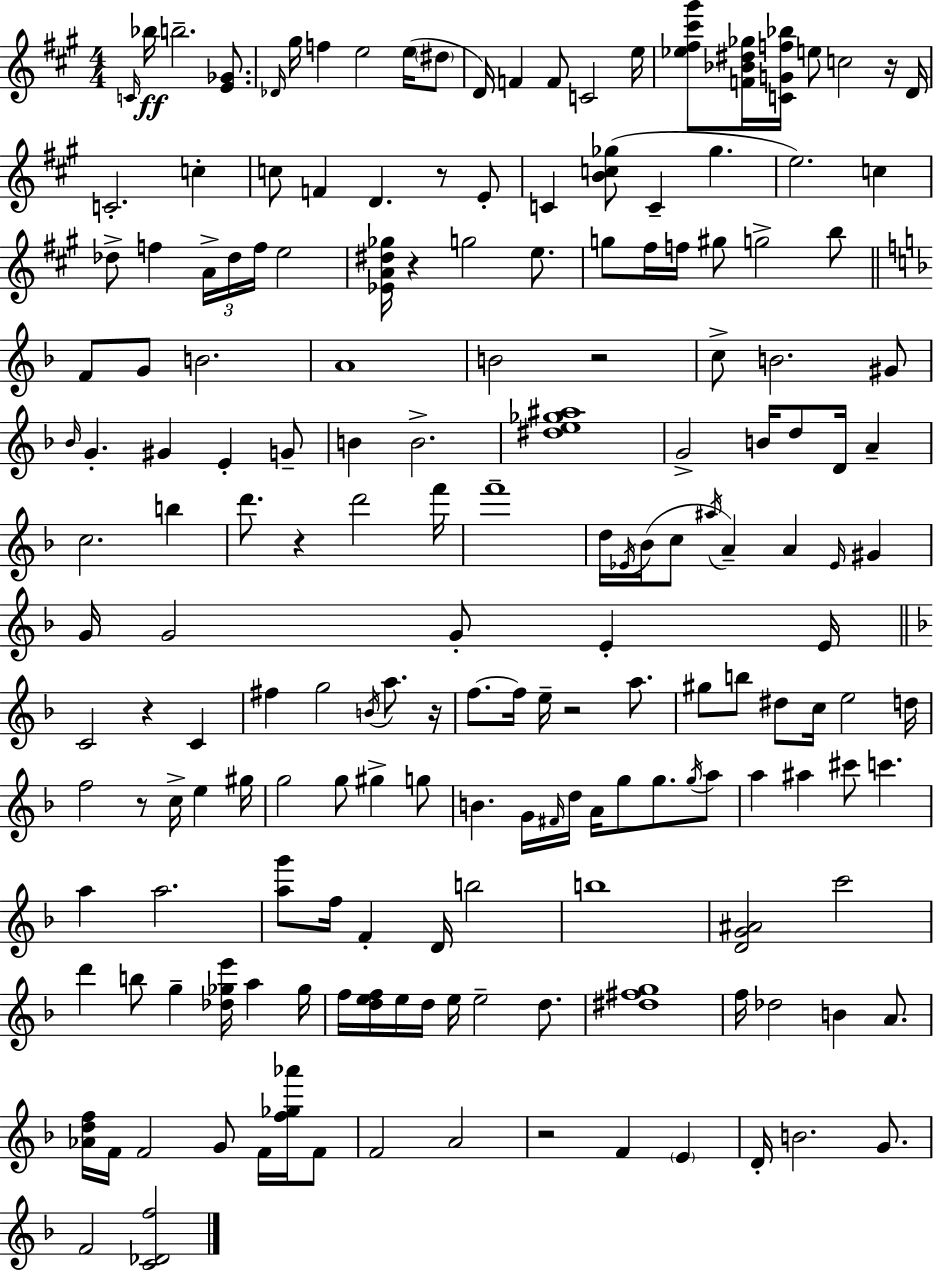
{
  \clef treble
  \numericTimeSignature
  \time 4/4
  \key a \major
  \grace { c'16 }\ff bes''16 b''2.-- <e' ges'>8. | \grace { des'16 } gis''16 f''4 e''2 e''16( \parenthesize dis''8 | d'16) f'4 f'8 c'2 e''16 | <ees'' fis'' cis''' gis'''>8 <f' bes' dis'' ges''>16 <c' g' f'' bes''>16 e''8 c''2 r16 d'16 | \break c'2.-. c''4-. | c''8 f'4 d'4. r8 e'8-. | c'4 <b' c'' ges''>8( c'4-- ges''4. | e''2.) c''4 | \break des''8-> f''4 \tuplet 3/2 { a'16-> des''16 f''16 } e''2 | <ees' a' dis'' ges''>16 r4 g''2 e''8. | g''8 fis''16 f''16 gis''8 g''2-> b''8 | \bar "||" \break \key d \minor f'8 g'8 b'2. | a'1 | b'2 r2 | c''8-> b'2. gis'8 | \break \grace { bes'16 } g'4.-. gis'4 e'4-. g'8-- | b'4 b'2.-> | <dis'' e'' ges'' ais''>1 | g'2-> b'16 d''8 d'16 a'4-- | \break c''2. b''4 | d'''8. r4 d'''2 f'''16 | f'''1-- | d''16 \acciaccatura { ees'16 }( bes'16 c''8 \acciaccatura { ais''16 } a'4--) a'4 \grace { ees'16 } gis'4 | \break g'16 g'2 g'8-. e'4-. e'16 | \bar "||" \break \key d \minor c'2 r4 c'4 | fis''4 g''2 \acciaccatura { b'16 } a''8. r16 | f''8.~ f''16 e''16-- r2 a''8. | gis''8 b''8 dis''8 c''16 e''2 d''16 | \break f''2 r8 c''16-> e''4 gis''16 | g''2 g''8 gis''4-> g''8 | b'4. g'16 \grace { fis'16 } d''16 a'16 g''8 g''8. \acciaccatura { g''16 } a''8 | a''4 ais''4 cis'''8 c'''4. | \break a''4 a''2. | <a'' g'''>8 f''16 f'4-. d'16 b''2 | b''1 | <d' g' ais'>2 c'''2 | \break d'''4 b''8 g''4-- <des'' ges'' e'''>16 a''4 ges''16 | f''16 <d'' e'' f''>16 e''16 d''16 e''16 e''2-- d''8. | <dis'' fis'' g''>1 | f''16 des''2 b'4 a'8. | \break <aes' d'' f''>16 f'16 f'2 g'8 f'16 <f'' ges'' aes'''>16 f'8 | f'2 a'2 | r2 f'4 \parenthesize e'4 | d'16-. b'2. g'8. | \break f'2 <c' des' f''>2 | \bar "|."
}